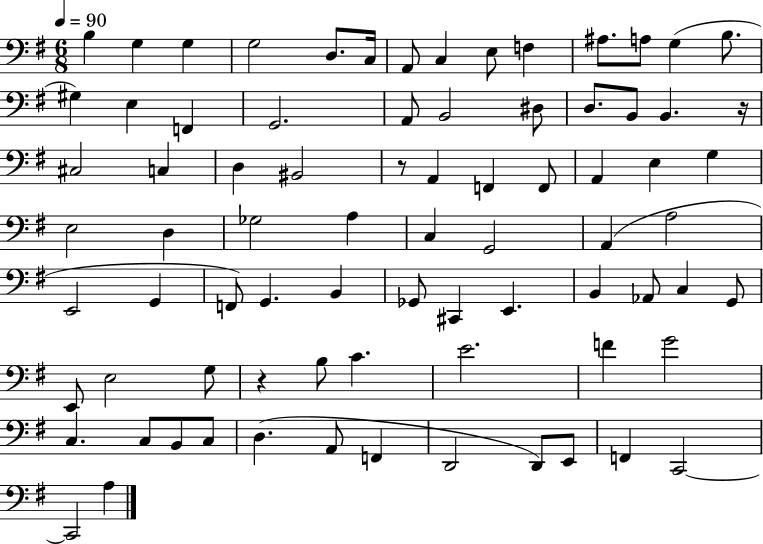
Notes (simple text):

B3/q G3/q G3/q G3/h D3/e. C3/s A2/e C3/q E3/e F3/q A#3/e. A3/e G3/q B3/e. G#3/q E3/q F2/q G2/h. A2/e B2/h D#3/e D3/e. B2/e B2/q. R/s C#3/h C3/q D3/q B#2/h R/e A2/q F2/q F2/e A2/q E3/q G3/q E3/h D3/q Gb3/h A3/q C3/q G2/h A2/q A3/h E2/h G2/q F2/e G2/q. B2/q Gb2/e C#2/q E2/q. B2/q Ab2/e C3/q G2/e E2/e E3/h G3/e R/q B3/e C4/q. E4/h. F4/q G4/h C3/q. C3/e B2/e C3/e D3/q. A2/e F2/q D2/h D2/e E2/e F2/q C2/h C2/h A3/q